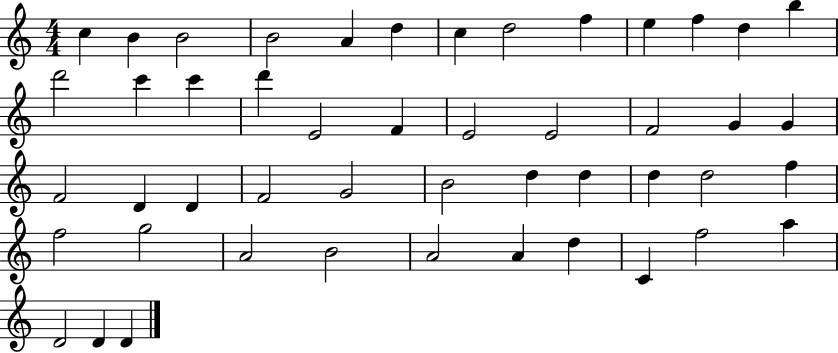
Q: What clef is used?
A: treble